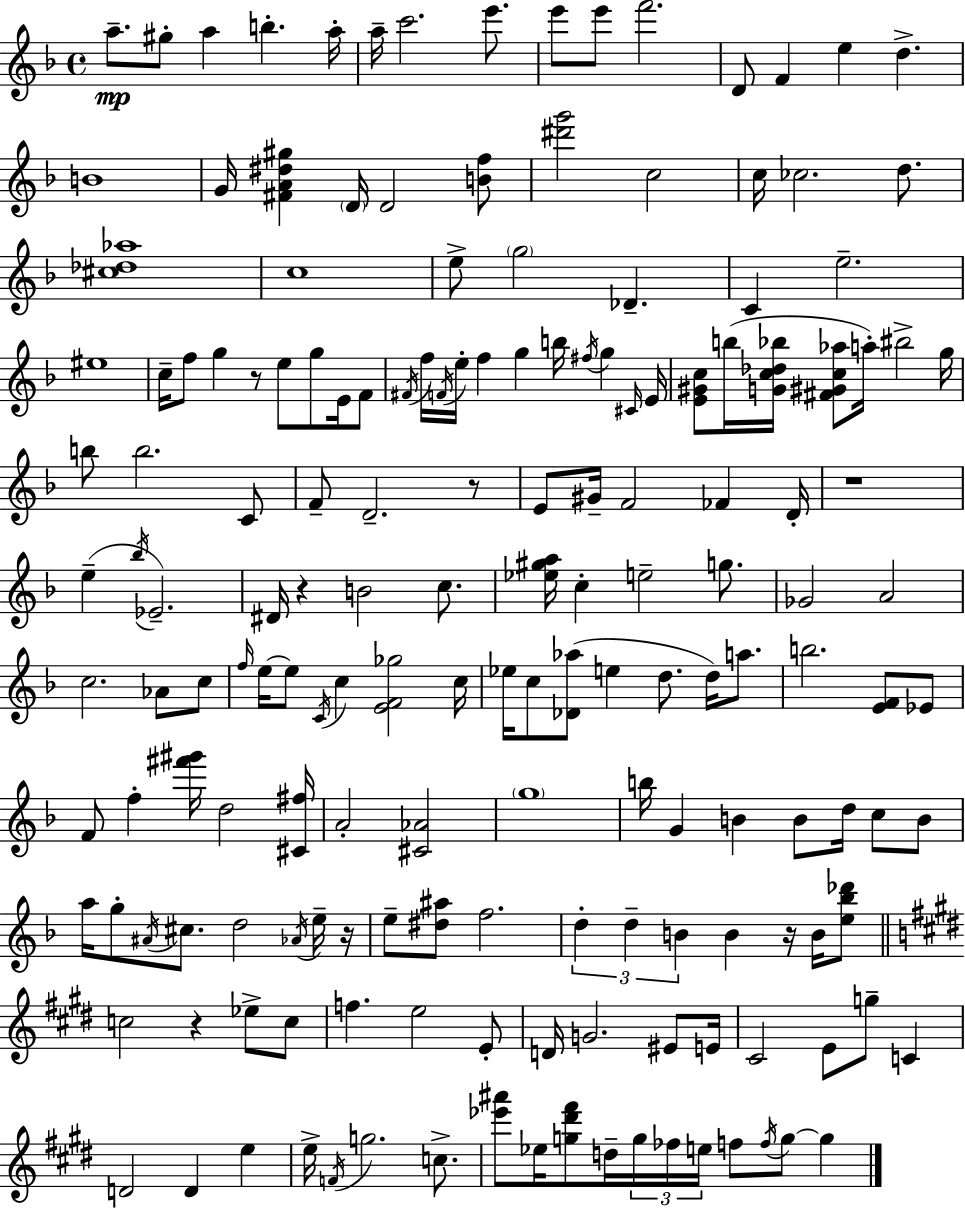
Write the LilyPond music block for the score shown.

{
  \clef treble
  \time 4/4
  \defaultTimeSignature
  \key f \major
  a''8.--\mp gis''8-. a''4 b''4.-. a''16-. | a''16-- c'''2. e'''8. | e'''8 e'''8 f'''2. | d'8 f'4 e''4 d''4.-> | \break b'1 | g'16 <fis' a' dis'' gis''>4 \parenthesize d'16 d'2 <b' f''>8 | <dis''' g'''>2 c''2 | c''16 ces''2. d''8. | \break <cis'' des'' aes''>1 | c''1 | e''8-> \parenthesize g''2 des'4.-- | c'4 e''2.-- | \break eis''1 | c''16-- f''8 g''4 r8 e''8 g''8 e'16 f'8 | \acciaccatura { fis'16 } f''16 \acciaccatura { f'16 } e''16-. f''4 g''4 b''16 \acciaccatura { fis''16 } g''4 \grace { cis'16 } e'16 | <e' gis' c''>8 b''16( <g' c'' des'' bes''>16 <fis' gis' c'' aes''>8 a''16-.) bis''2-> g''16 | \break b''8 b''2. c'8 | f'8-- d'2.-- r8 | e'8 gis'16-- f'2 fes'4 d'16-. | r1 | \break e''4--( \acciaccatura { bes''16 } ees'2.--) | dis'16 r4 b'2 c''8. | <ees'' gis'' a''>16 c''4-. e''2-- g''8. | ges'2 a'2 | \break c''2. aes'8 c''8 | \grace { f''16 } e''16~ e''8 \acciaccatura { c'16 } c''4 <e' f' ges''>2 c''16 | ees''16 c''8 <des' aes''>8( e''4 d''8. d''16) a''8. | b''2. <e' f'>8 ees'8 | \break f'8 f''4-. <fis''' gis'''>16 d''2 <cis' fis''>16 | a'2-. <cis' aes'>2 | \parenthesize g''1 | b''16 g'4 b'4 b'8 d''16 c''8 b'8 | \break a''16 g''8-. \acciaccatura { ais'16 } cis''8. d''2 \acciaccatura { aes'16 } e''16-- r16 | e''8-- <dis'' ais''>8 f''2. | \tuplet 3/2 { d''4-. d''4-- b'4 } b'4 r16 b'16 <e'' bes'' des'''>8 | \bar "||" \break \key e \major c''2 r4 ees''8-> c''8 | f''4. e''2 e'8-. | d'16 g'2. eis'8 e'16 | cis'2 e'8 g''8-- c'4 | \break d'2 d'4 e''4 | e''16-> \acciaccatura { f'16 } g''2. c''8.-> | <ees''' ais'''>8 ees''16 <g'' dis''' fis'''>8 d''16-- \tuplet 3/2 { g''16 fes''16 e''16 } f''8 \acciaccatura { f''16 } g''8~ g''4 | \bar "|."
}